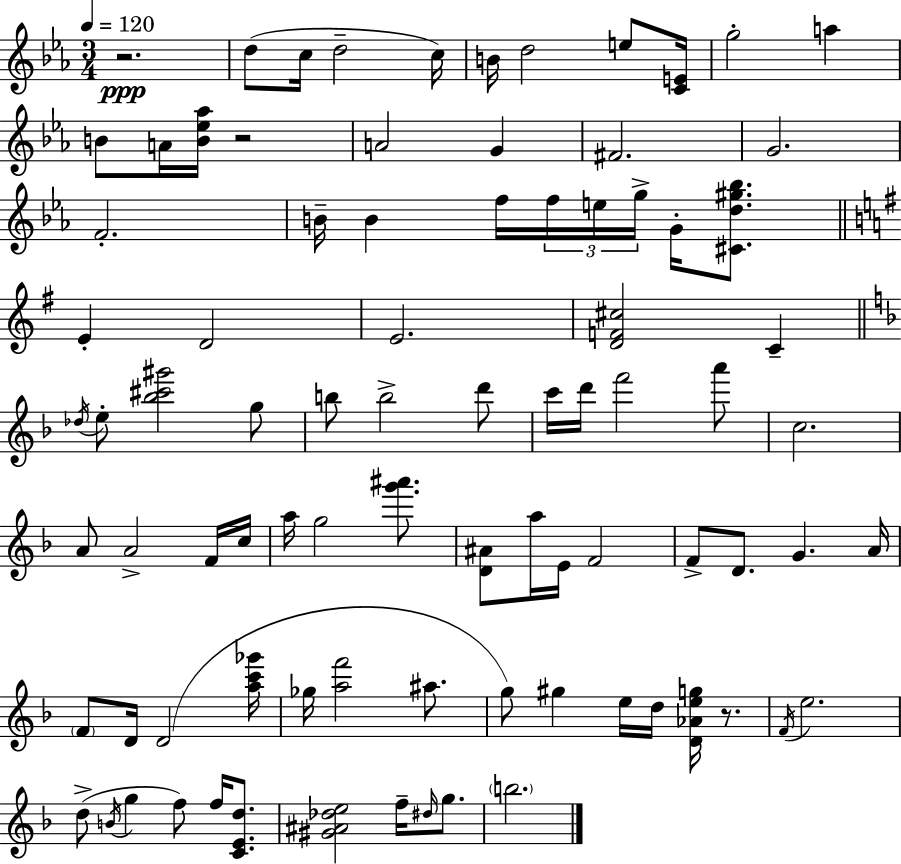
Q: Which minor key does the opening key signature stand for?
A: C minor